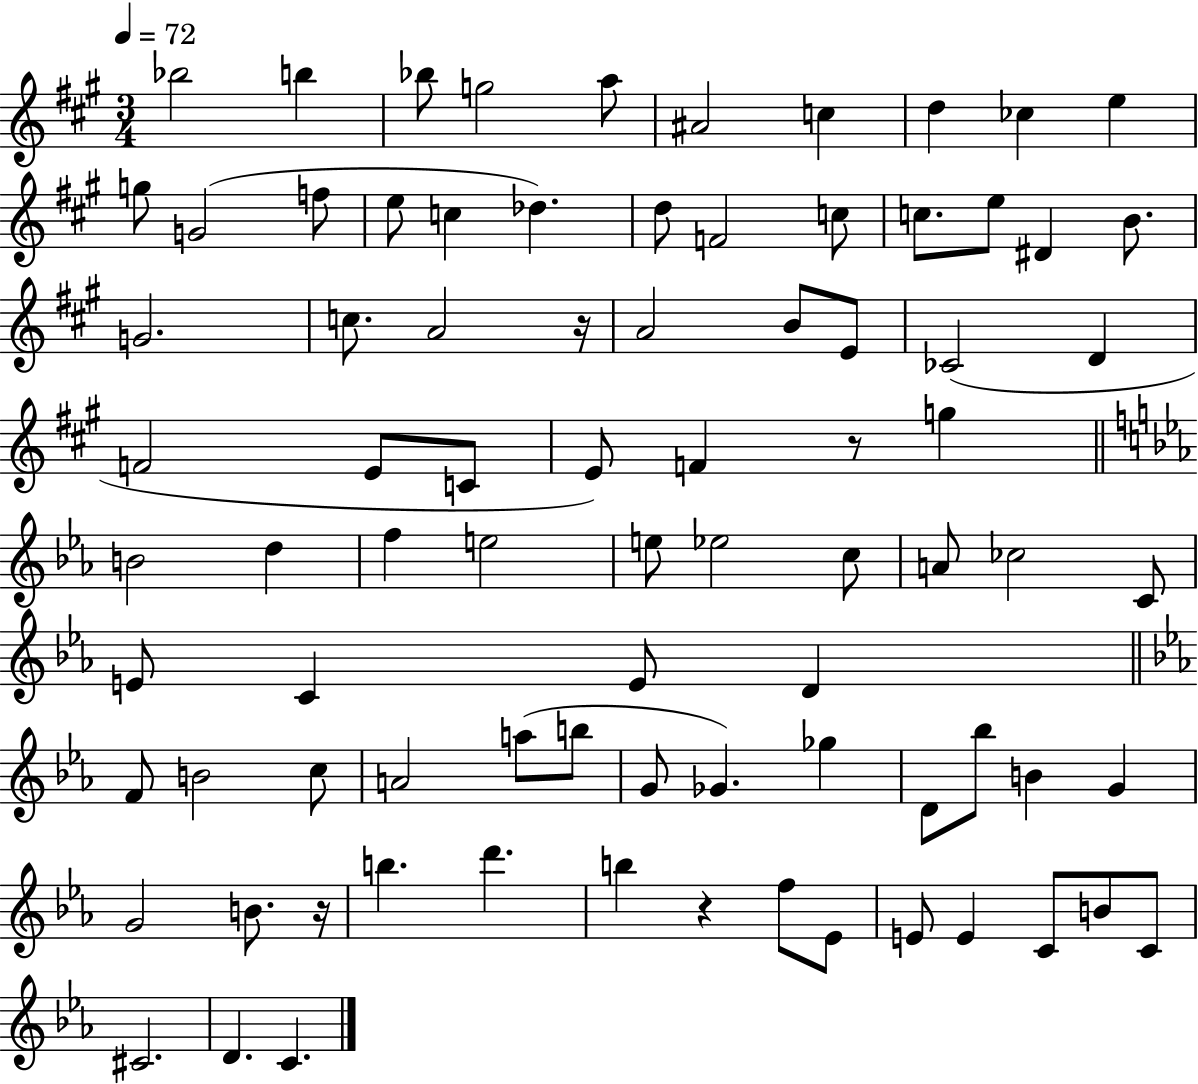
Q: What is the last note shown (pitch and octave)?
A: C4